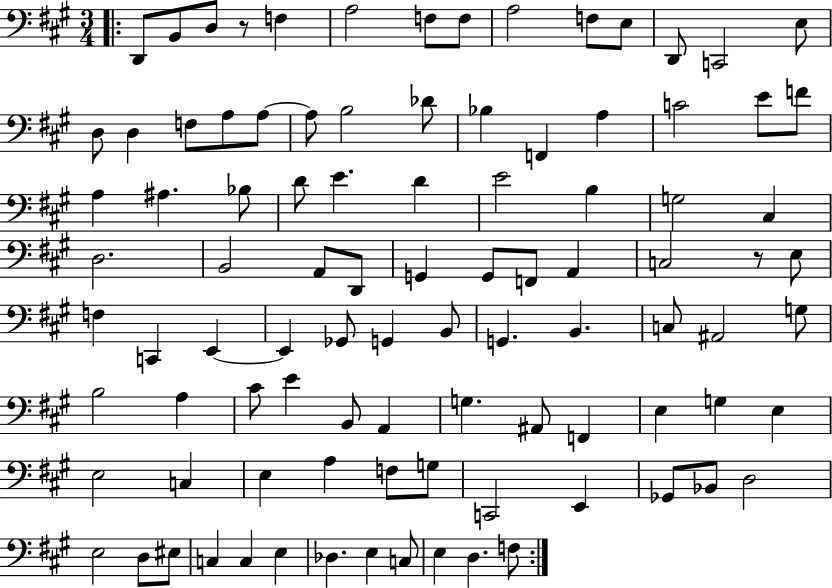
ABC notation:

X:1
T:
M:3/4
L:1/8
K:A clef=bass
|: D,, B,, D, z =F,2 | A,4 =F, =F, | A,4 =F, E, | D,, =C,,4 E, |
D, D,2 =F, A, A,- | A, B,4 _D | _B,2 =F,,2 A,2 | =C4 E =F |
A,2 ^A,3 _B, | D E3 D2 | E4 B,2 | =G,4 C,2 |
D,6 | B,,4 A,, D,, | =G,,2 =G,, =F,, A,,2 | =C,4 z E, |
=F,2 =C,,2 E,,2- | E,,2 _G,, =G,,2 B,, | =G,,3 B,,3 | =C, ^A,,4 =G, |
B,4 A,2 | C E2 B,, A,,2 | =G,3 ^A,, =F,,2 | E,2 =G,2 E,2 |
E,4 =C,2 | E,2 A,2 =F, =G, | =C,,4 E,,2 | _G,, _B,, D,4 |
E,4 D, ^E, | =C,2 =C,2 E,2 | _D,3 E,2 =C, | E,2 D,3 =F, :|